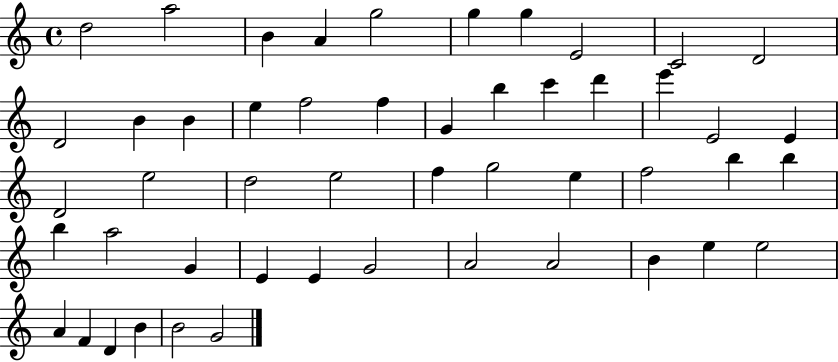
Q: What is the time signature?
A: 4/4